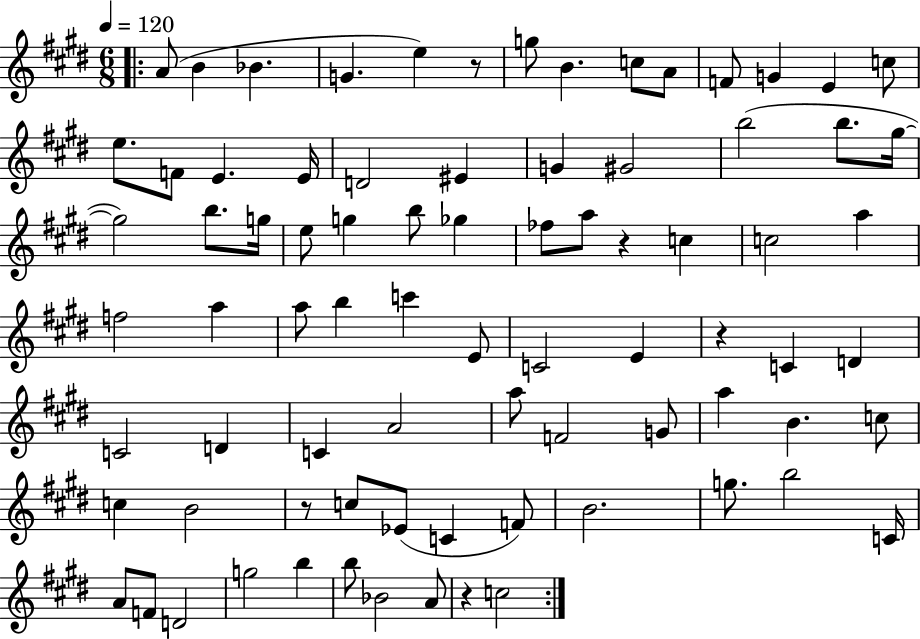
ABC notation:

X:1
T:
M:6/8
L:1/8
Q:1/4=120
K:E
|: (A B2 _B3 | =G3 e2) z | =g B3 =c A | =F =G2 E2 =c |
e3/2 =F E3 E/2 | =D4 ^E2 | =G2 ^G4 | (b4 b3/2 g/2- |
g4) b3/2 =g/2 | e =g2 b _g2 | _f a z2 =c2 | =c4 a2 |
=f4 a2 | a b2 =c'2 E | =C4 E2 | z2 =C2 =D2 |
=C4 =D2 | =C2 A4 | a =F4 =G | a2 B3 =c |
=c2 B4 | z =c (_E =C2 =F) | B6 | =g3/2 b4 =C/2 |
A =F =D4 | =g4 b2 | b _B4 A | z2 =c4 :|